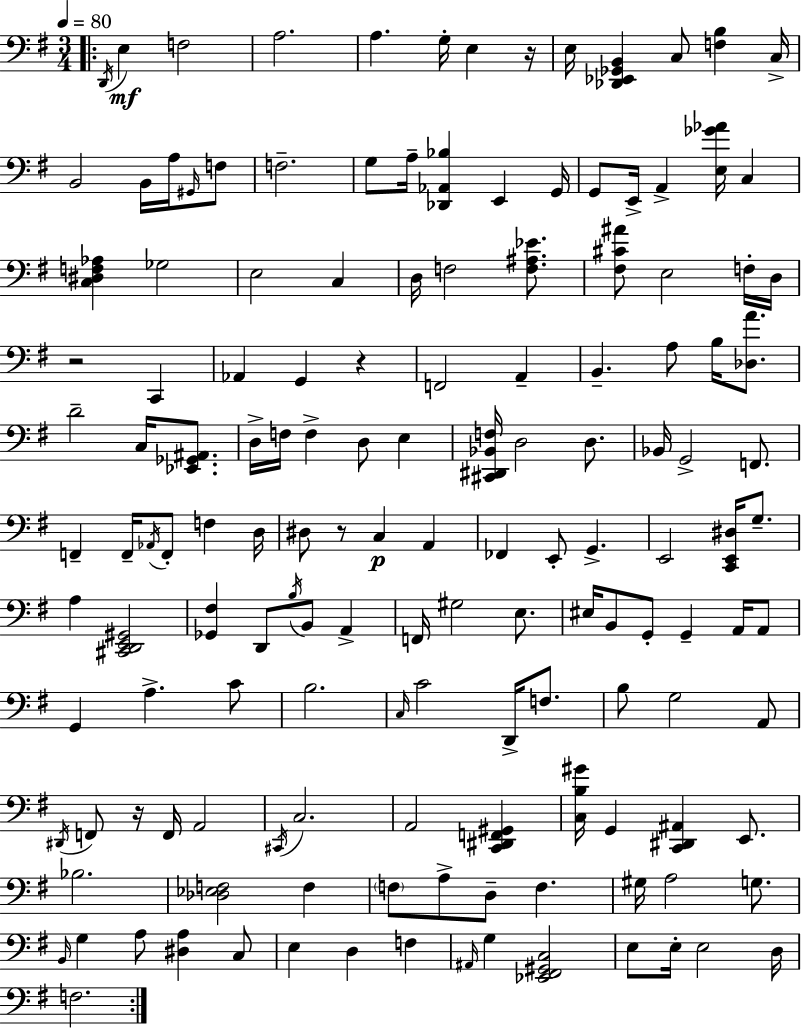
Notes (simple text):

{D2/s} E3/q F3/h A3/h. A3/q. G3/s E3/q R/s E3/s [Db2,Eb2,Gb2,B2]/q C3/e [F3,B3]/q C3/s B2/h B2/s A3/s {G#2/s} F3/e F3/h. G3/e A3/s [Db2,Ab2,Bb3]/q E2/q G2/s G2/e E2/s A2/q [E3,Gb4,Ab4]/s C3/q [C3,D#3,F3,Ab3]/q Gb3/h E3/h C3/q D3/s F3/h [F3,A#3,Eb4]/e. [F#3,C#4,A#4]/e E3/h F3/s D3/s R/h C2/q Ab2/q G2/q R/q F2/h A2/q B2/q. A3/e B3/s [Db3,A4]/e. D4/h C3/s [Eb2,Gb2,A#2]/e. D3/s F3/s F3/q D3/e E3/q [C#2,D#2,Bb2,F3]/s D3/h D3/e. Bb2/s G2/h F2/e. F2/q F2/s {Ab2/s} F2/e F3/q D3/s D#3/e R/e C3/q A2/q Fb2/q E2/e G2/q. E2/h [C2,E2,D#3]/s G3/e. A3/q [C#2,D2,E2,G#2]/h [Gb2,F#3]/q D2/e {B3/s} B2/e A2/q F2/s G#3/h E3/e. E#3/s B2/e G2/e G2/q A2/s A2/e G2/q A3/q. C4/e B3/h. {C3/s} C4/h D2/s F3/e. B3/e G3/h A2/e {D#2/s} F2/e R/s F2/s A2/h {C#2/s} C3/h. A2/h [C2,D#2,F2,G#2]/q [C3,B3,G#4]/s G2/q [C2,D#2,A#2]/q E2/e. Bb3/h. [Db3,Eb3,F3]/h F3/q F3/e A3/e D3/e F3/q. G#3/s A3/h G3/e. {B2/s} G3/q A3/e [D#3,A3]/q C3/e E3/q D3/q F3/q {A#2/s} G3/q [Eb2,F#2,G#2,C3]/h E3/e E3/s E3/h D3/s F3/h.